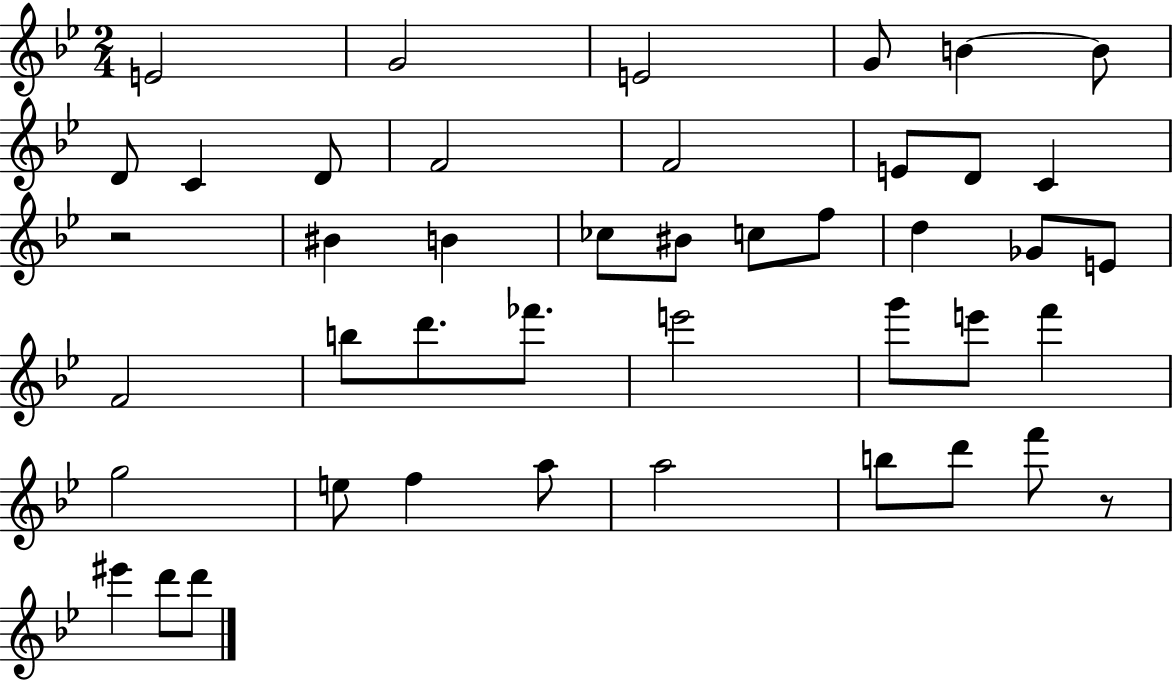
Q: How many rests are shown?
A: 2